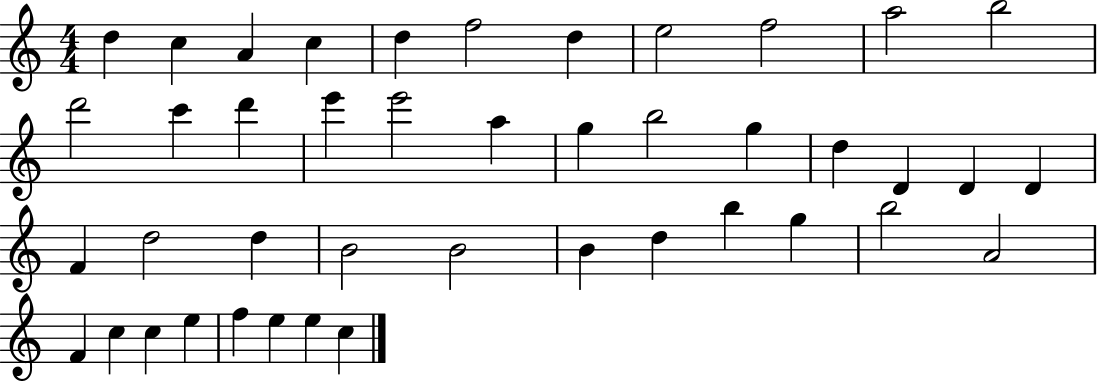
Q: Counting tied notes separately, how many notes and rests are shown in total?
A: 43